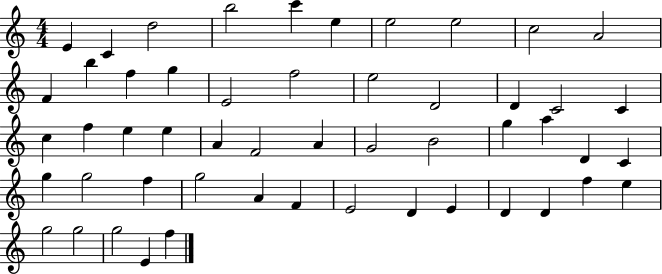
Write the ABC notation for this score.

X:1
T:
M:4/4
L:1/8
K:C
E2 C2 d4 | b4 c'2 e2 | e4 e4 | c4 A4 |
F2 b2 f2 g2 | E4 f4 | e4 D4 | D2 C4 C2 |
c2 f2 e2 e2 | A2 F4 A2 | G4 B4 | g2 a2 D2 C2 |
g2 g4 f2 | g4 A2 F2 | E4 D2 E2 | D2 D2 f2 e2 |
g4 g4 | g4 E2 f2 |]